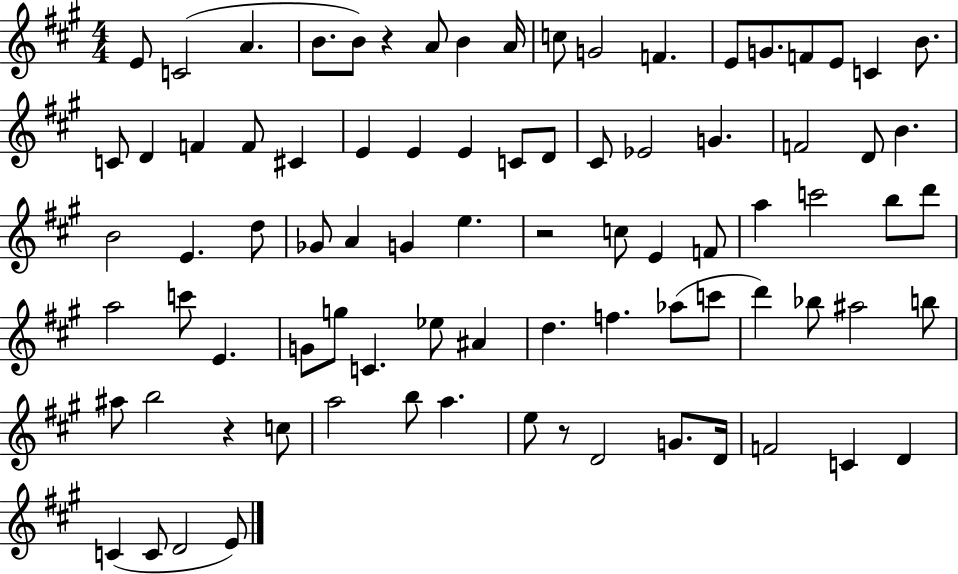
X:1
T:
M:4/4
L:1/8
K:A
E (=C4 A3 | B3/2 B) z2 A B2 A/2 | =c =G4 =F3 | E =G3/2 =F E =C2 B3/2 |
=C D2 =F2 =F ^C2 | E2 E2 E2 =C D | C _E4 =G3 | =F4 D B3 |
B4 E3 d | _G A2 =G2 e3 | z4 =c E2 =F | a2 =c'4 b d' |
a4 =c' E3 | =G =g =C3 _e ^A2 | d3 =f3 (_a =c' | d'2) _b ^a4 =b |
^a b4 z2 =c | a4 b a3 | e z D4 =G3/2 D/2 | =F4 =C2 D2 |
(=C2 =C D4 E) |]